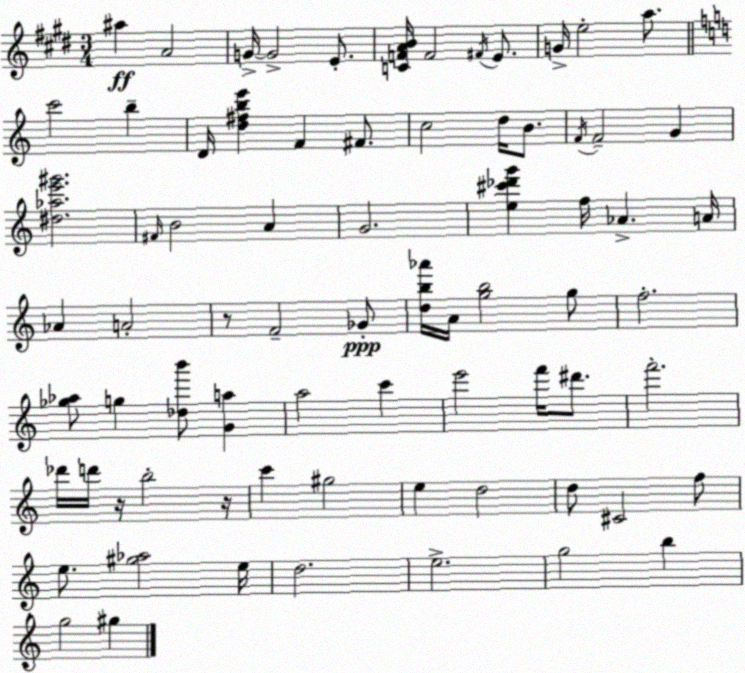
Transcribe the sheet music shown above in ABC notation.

X:1
T:
M:3/4
L:1/8
K:E
!ff!^a2 =A4 | !accent!=G/2- !accent!=G4 .E3/2 | [=C=FAB]/2 =F4 {/^F/2} E3/2 | !accent!=G/2 .e4 a3/2 ||
K:C
c'4 !tenuto!b2 | D/2 [d^fbe']2 =F2 ^F3/2 | c4 d/2 B3/2 | {/F/2} !tenuto!F4 G2 |
[^d_ae'^g']6 | {^F/2} B4 A2 | G6 | [e^c'_d'g']2 f/2 !accent!_A3 =A/2 |
_A2 .=A4 | z !tenuto!F4 !ppp!._G | [db_a']/2 =A/2 [gb]4 g | .f6 |
[_g_a] =g2 [_db'] [=G=a]2 | a4 c'2 | e'4 f'/2 ^d'3/2 | .f'6 |
_d'/2 =d'/2 z/2 .b4 z/2 | c'2 ^g4 | e2 d4 | d ^C4 f |
e3/2 [^g_a]4 e/2 | d6 | !accent!e6 | g4 b2 |
g4 ^g2 |]